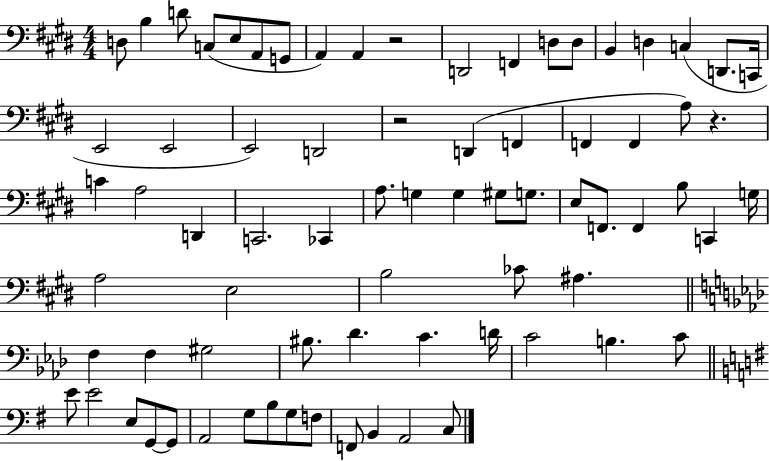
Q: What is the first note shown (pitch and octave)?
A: D3